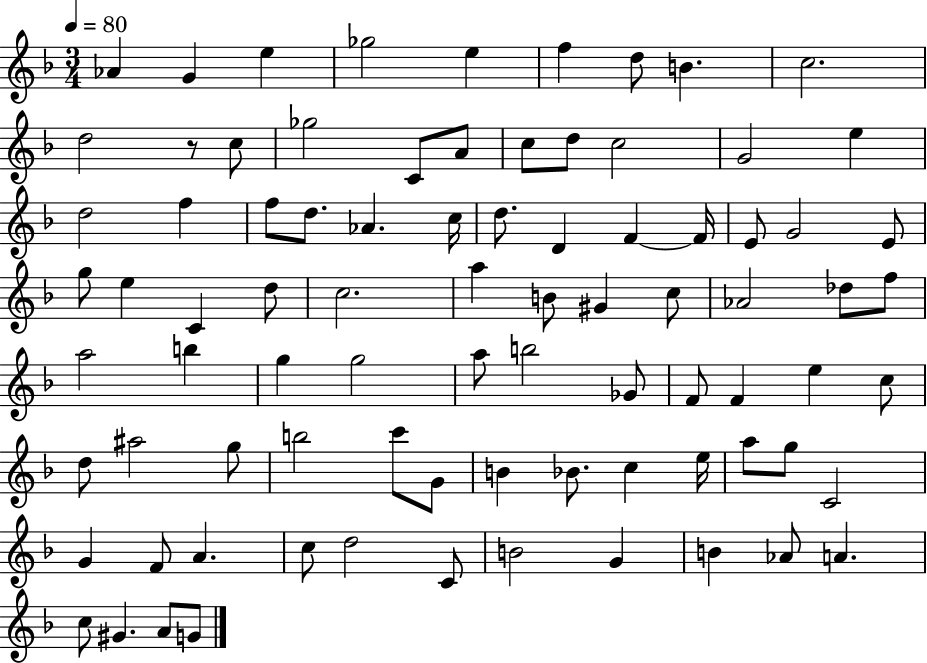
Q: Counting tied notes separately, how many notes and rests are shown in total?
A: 84